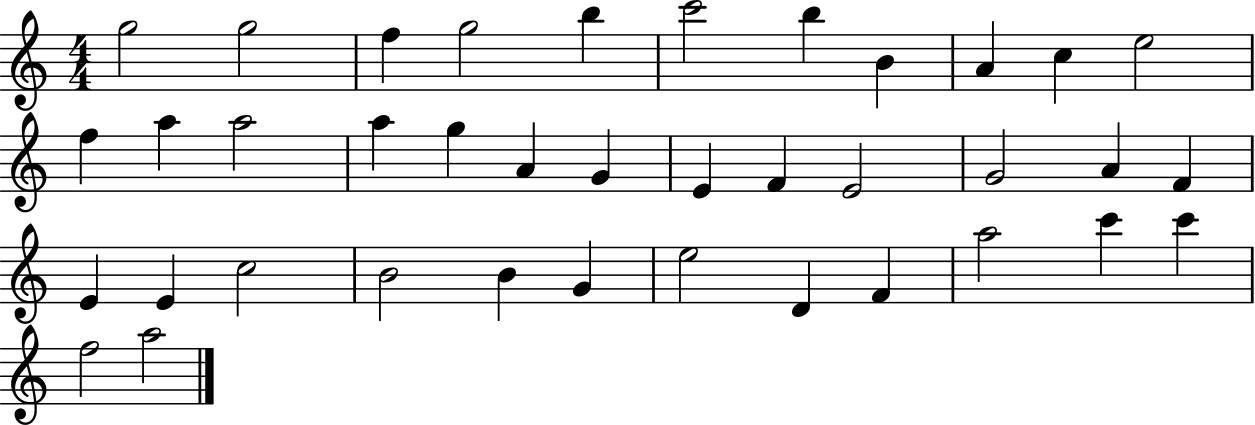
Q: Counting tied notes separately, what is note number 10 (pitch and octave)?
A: C5